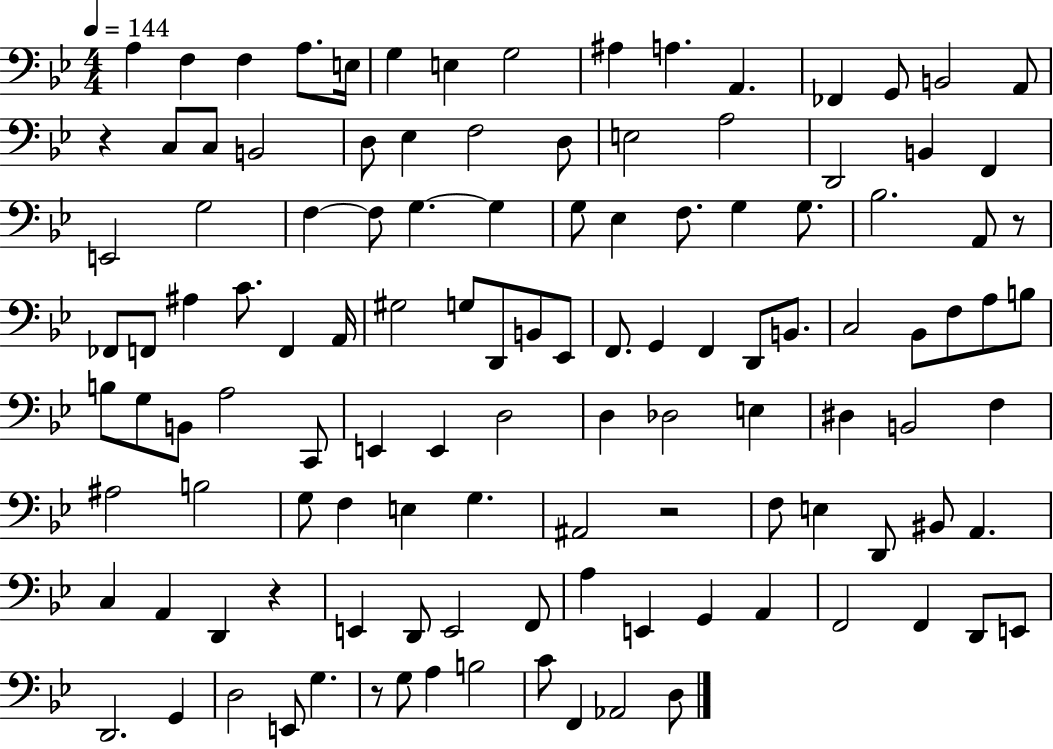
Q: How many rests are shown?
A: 5